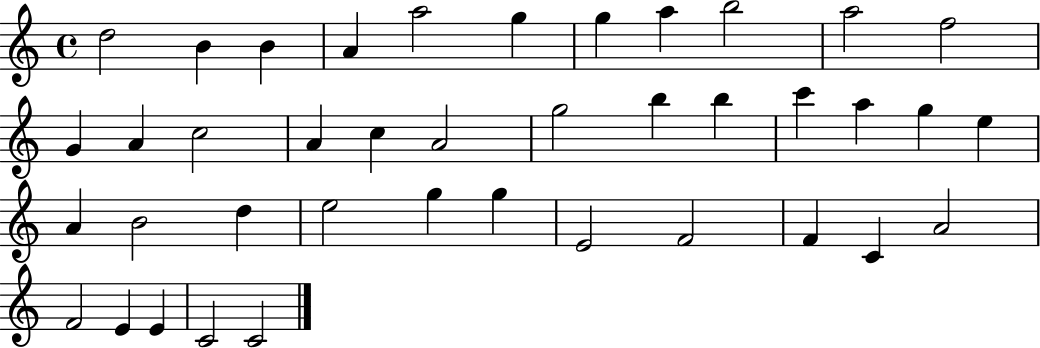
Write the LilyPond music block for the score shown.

{
  \clef treble
  \time 4/4
  \defaultTimeSignature
  \key c \major
  d''2 b'4 b'4 | a'4 a''2 g''4 | g''4 a''4 b''2 | a''2 f''2 | \break g'4 a'4 c''2 | a'4 c''4 a'2 | g''2 b''4 b''4 | c'''4 a''4 g''4 e''4 | \break a'4 b'2 d''4 | e''2 g''4 g''4 | e'2 f'2 | f'4 c'4 a'2 | \break f'2 e'4 e'4 | c'2 c'2 | \bar "|."
}